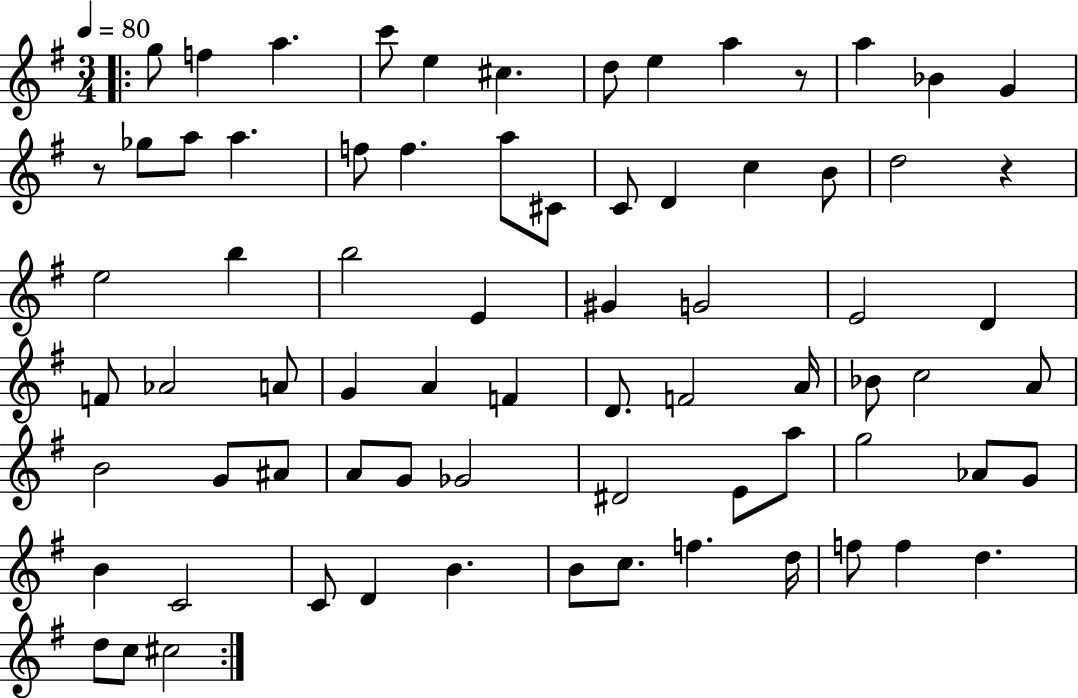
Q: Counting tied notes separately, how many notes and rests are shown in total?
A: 74